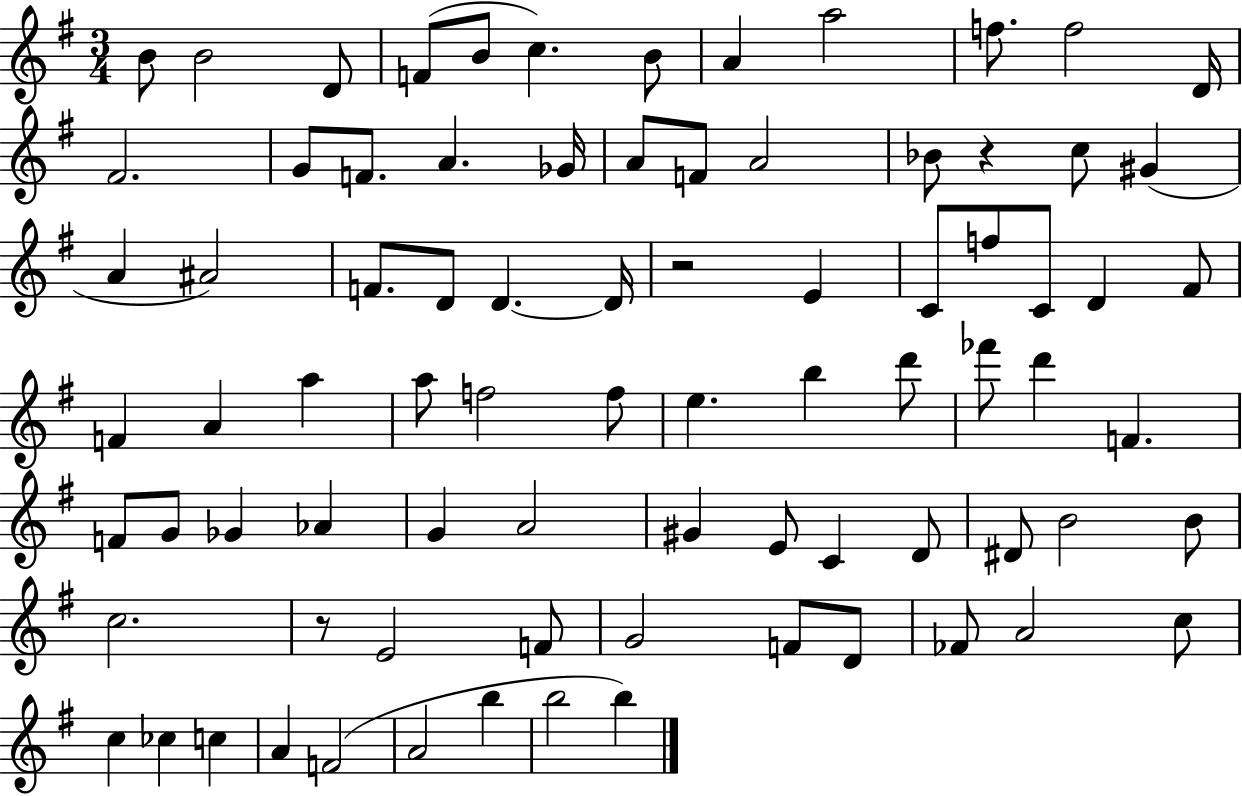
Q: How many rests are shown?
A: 3